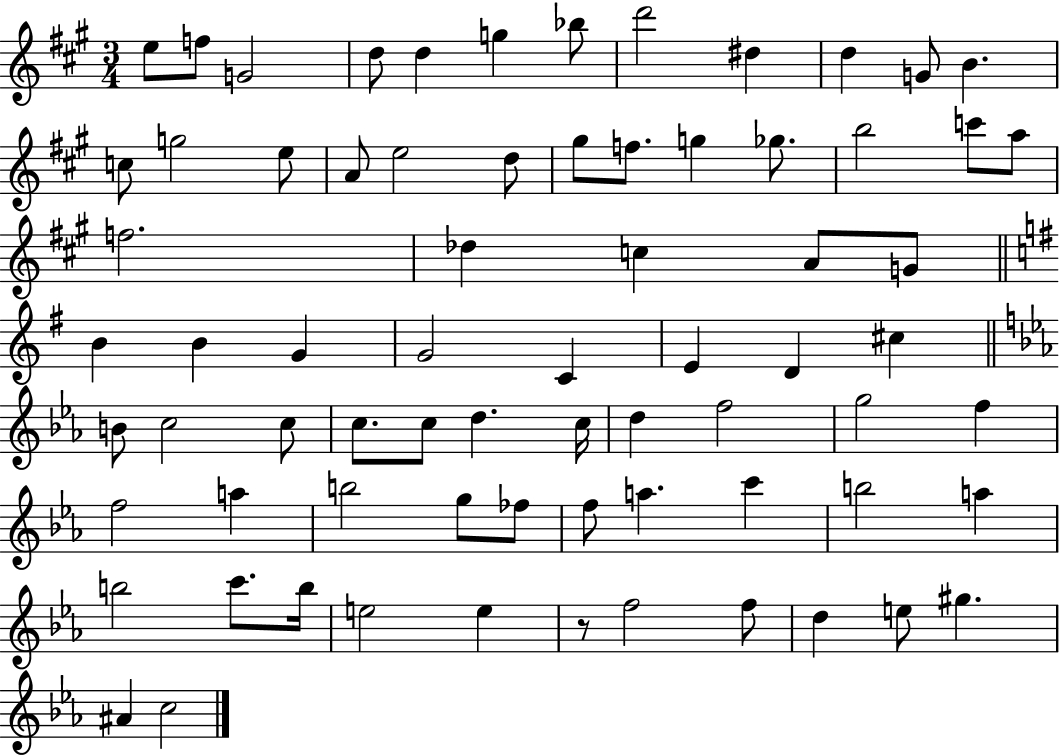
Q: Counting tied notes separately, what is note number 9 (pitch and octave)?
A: D#5